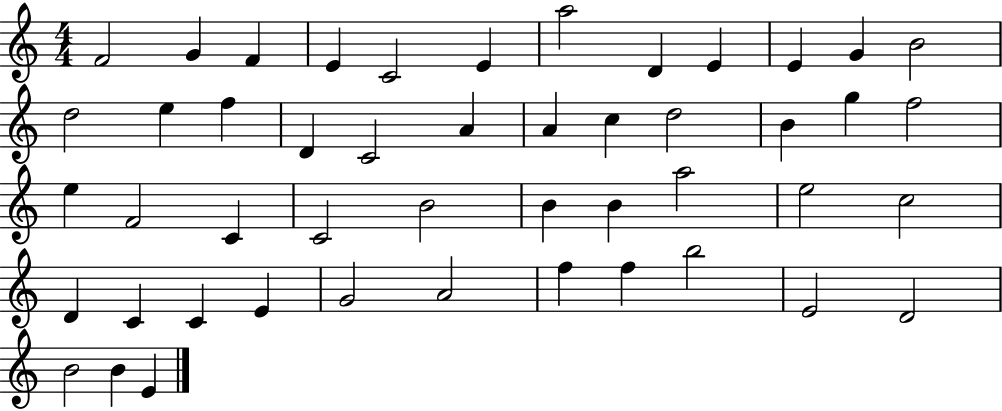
{
  \clef treble
  \numericTimeSignature
  \time 4/4
  \key c \major
  f'2 g'4 f'4 | e'4 c'2 e'4 | a''2 d'4 e'4 | e'4 g'4 b'2 | \break d''2 e''4 f''4 | d'4 c'2 a'4 | a'4 c''4 d''2 | b'4 g''4 f''2 | \break e''4 f'2 c'4 | c'2 b'2 | b'4 b'4 a''2 | e''2 c''2 | \break d'4 c'4 c'4 e'4 | g'2 a'2 | f''4 f''4 b''2 | e'2 d'2 | \break b'2 b'4 e'4 | \bar "|."
}